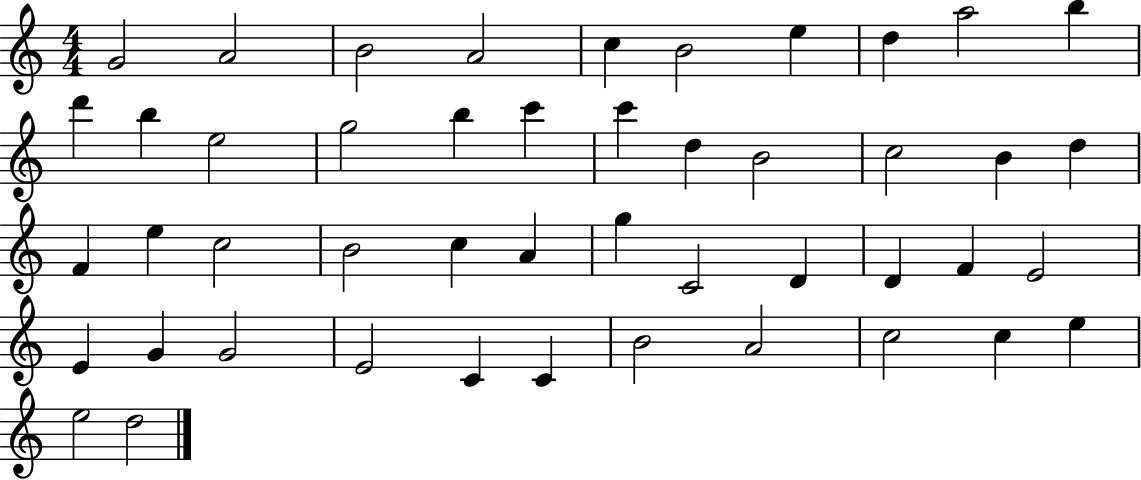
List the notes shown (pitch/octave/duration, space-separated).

G4/h A4/h B4/h A4/h C5/q B4/h E5/q D5/q A5/h B5/q D6/q B5/q E5/h G5/h B5/q C6/q C6/q D5/q B4/h C5/h B4/q D5/q F4/q E5/q C5/h B4/h C5/q A4/q G5/q C4/h D4/q D4/q F4/q E4/h E4/q G4/q G4/h E4/h C4/q C4/q B4/h A4/h C5/h C5/q E5/q E5/h D5/h